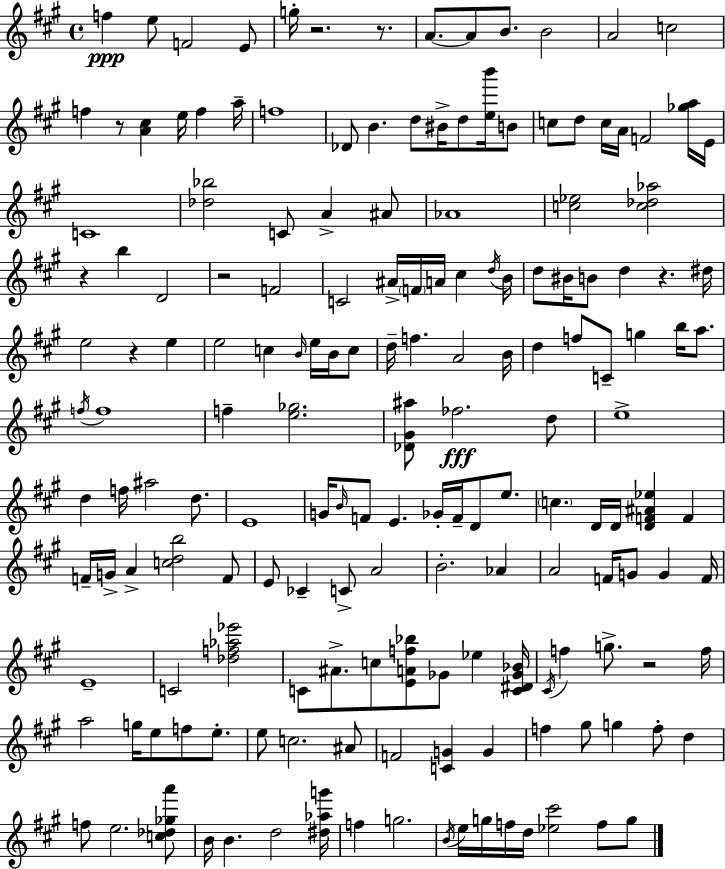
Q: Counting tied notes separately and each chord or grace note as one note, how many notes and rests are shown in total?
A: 169